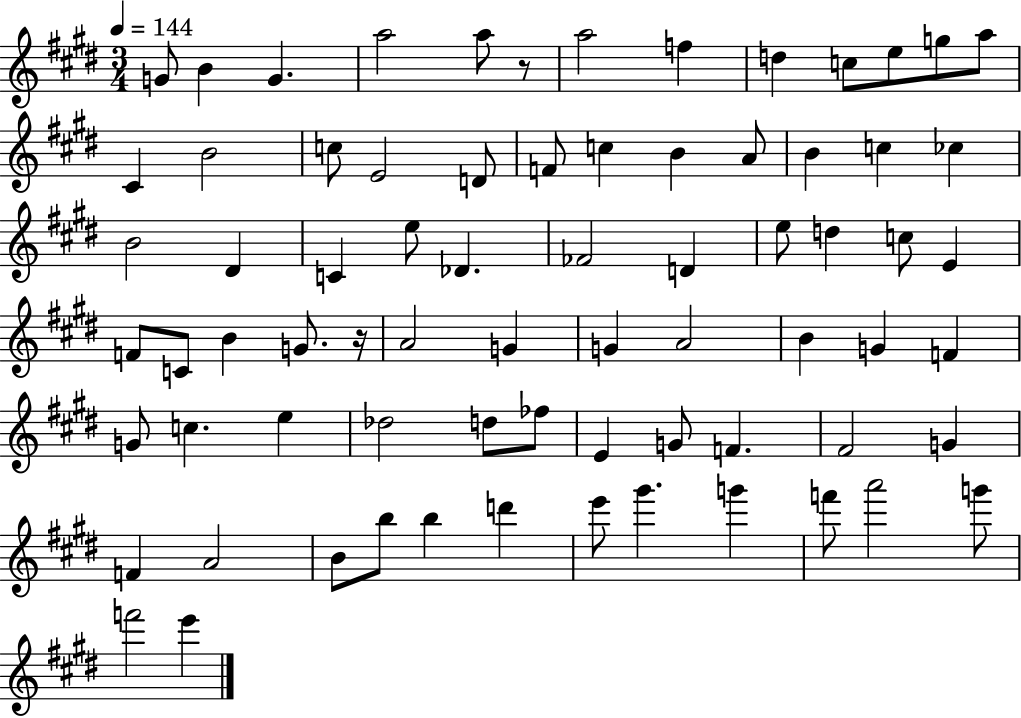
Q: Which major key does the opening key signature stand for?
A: E major